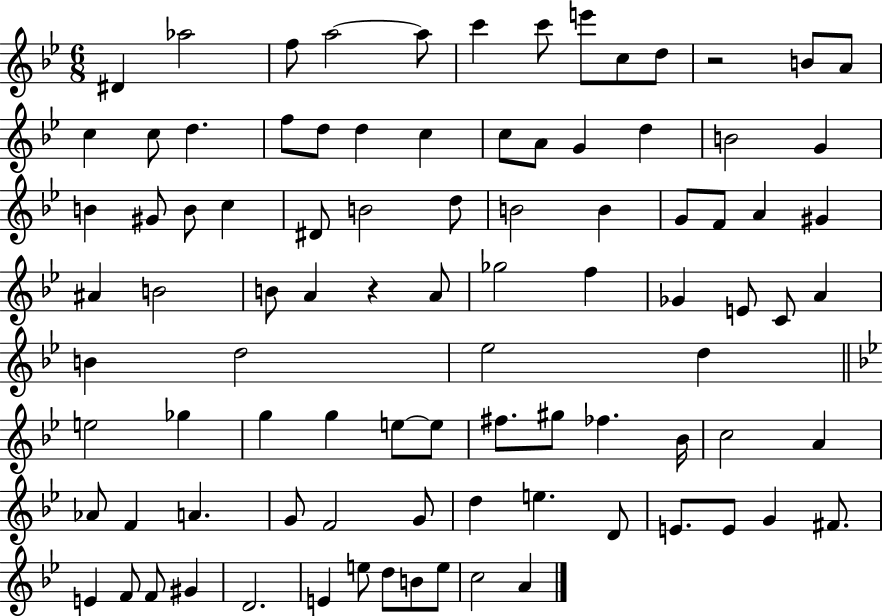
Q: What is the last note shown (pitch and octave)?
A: A4